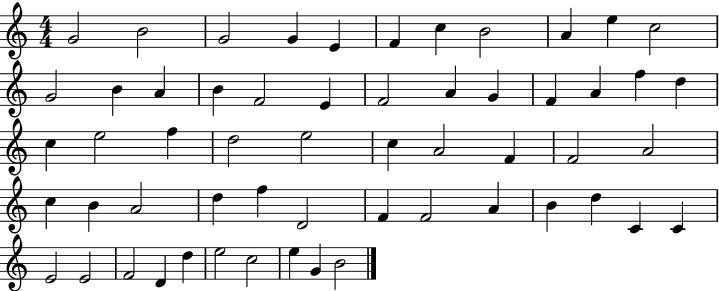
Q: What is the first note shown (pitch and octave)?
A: G4